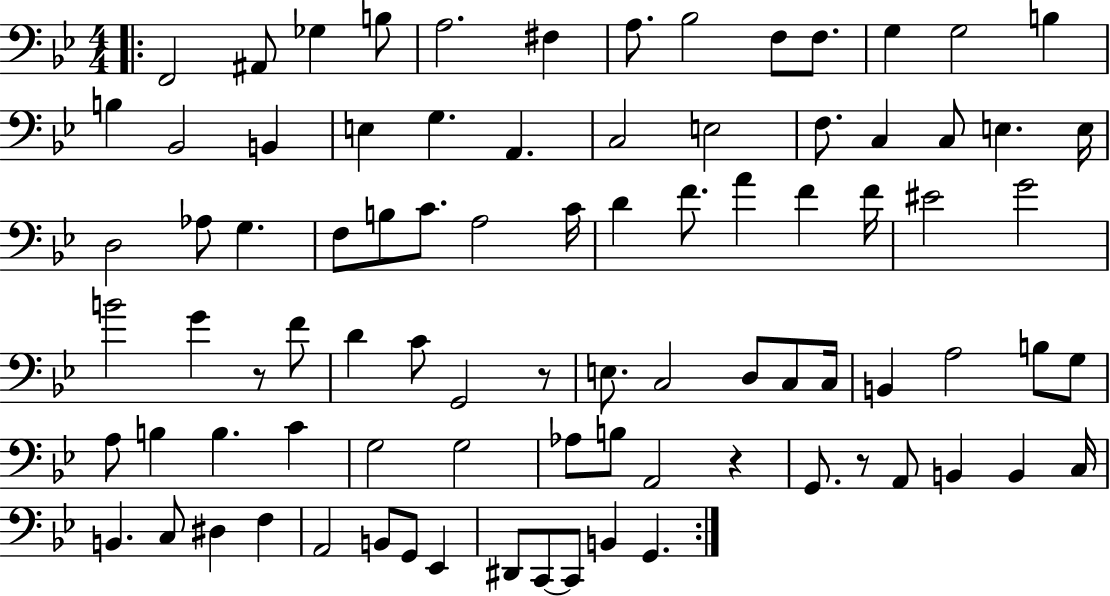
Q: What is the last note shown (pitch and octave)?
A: G2